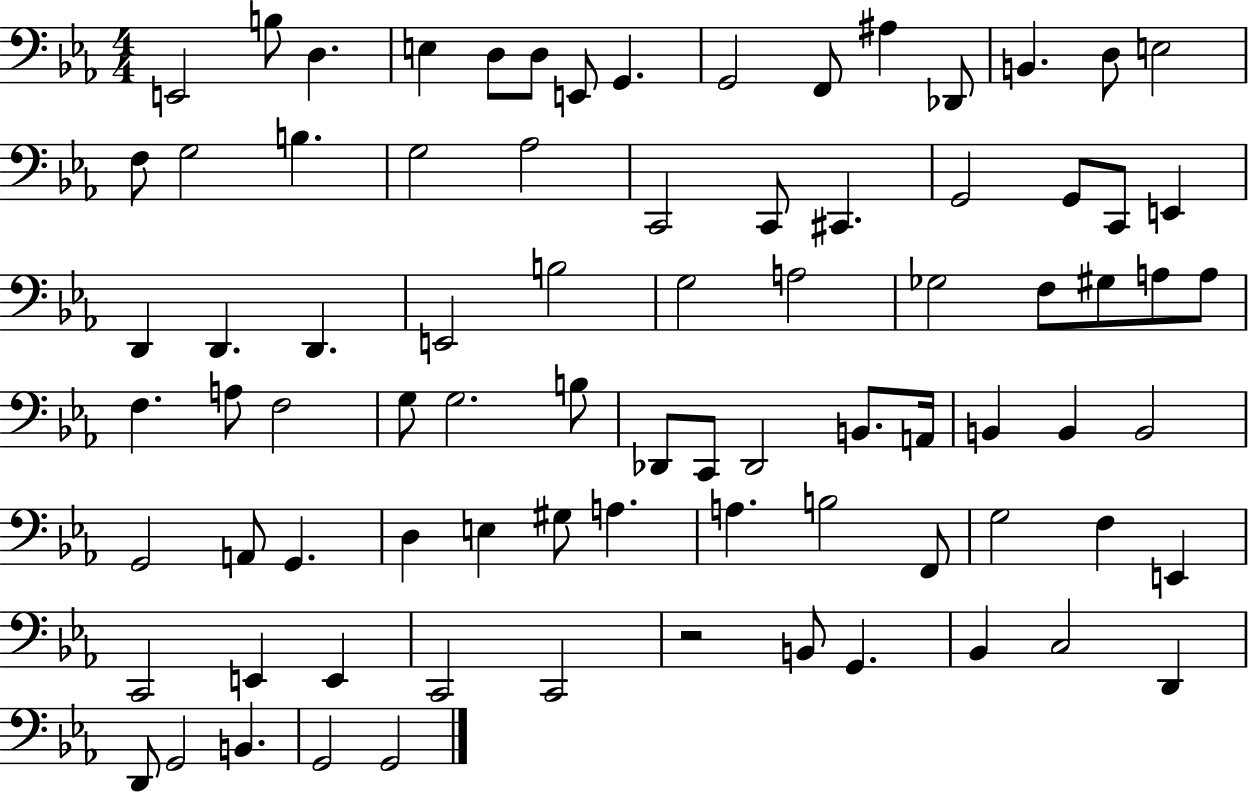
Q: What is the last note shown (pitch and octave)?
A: G2